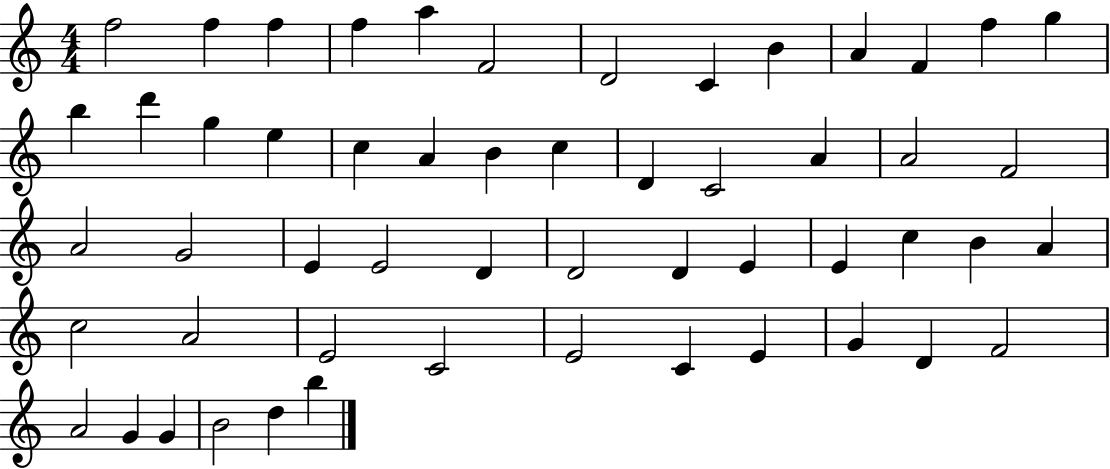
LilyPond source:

{
  \clef treble
  \numericTimeSignature
  \time 4/4
  \key c \major
  f''2 f''4 f''4 | f''4 a''4 f'2 | d'2 c'4 b'4 | a'4 f'4 f''4 g''4 | \break b''4 d'''4 g''4 e''4 | c''4 a'4 b'4 c''4 | d'4 c'2 a'4 | a'2 f'2 | \break a'2 g'2 | e'4 e'2 d'4 | d'2 d'4 e'4 | e'4 c''4 b'4 a'4 | \break c''2 a'2 | e'2 c'2 | e'2 c'4 e'4 | g'4 d'4 f'2 | \break a'2 g'4 g'4 | b'2 d''4 b''4 | \bar "|."
}